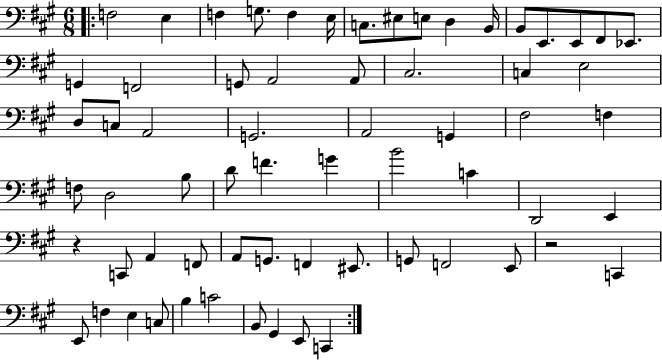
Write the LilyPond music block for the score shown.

{
  \clef bass
  \numericTimeSignature
  \time 6/8
  \key a \major
  \repeat volta 2 { \bar ".|:" f2 e4 | f4 g8. f4 e16 | c8. eis8 e8 d4 b,16 | b,8 e,8. e,8 fis,8 ees,8. | \break g,4 f,2 | g,8 a,2 a,8 | cis2. | c4 e2 | \break d8 c8 a,2 | g,2. | a,2 g,4 | fis2 f4 | \break f8 d2 b8 | d'8 f'4. g'4 | b'2 c'4 | d,2 e,4 | \break r4 c,8 a,4 f,8 | a,8 g,8. f,4 eis,8. | g,8 f,2 e,8 | r2 c,4 | \break e,8 f4 e4 c8 | b4 c'2 | b,8 gis,4 e,8 c,4 | }
}